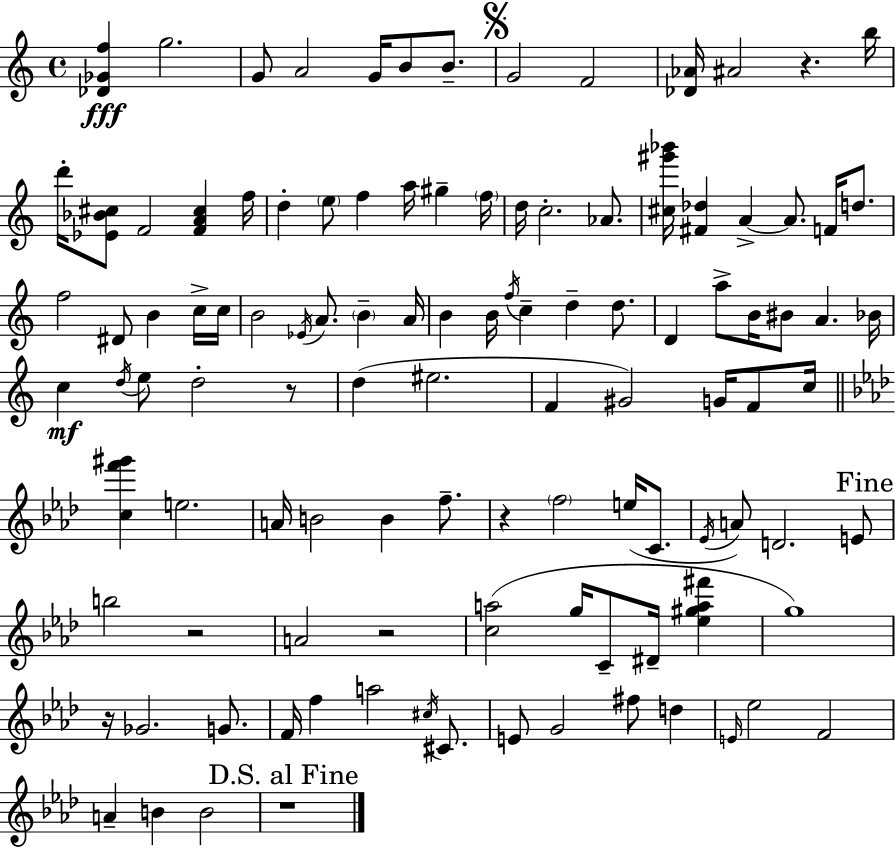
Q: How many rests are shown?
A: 7